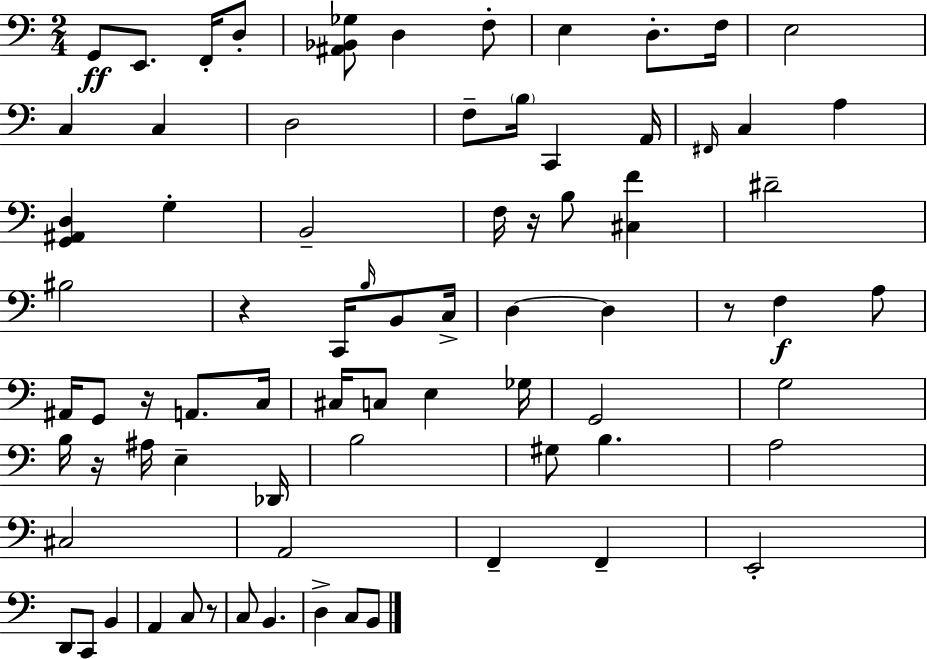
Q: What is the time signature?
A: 2/4